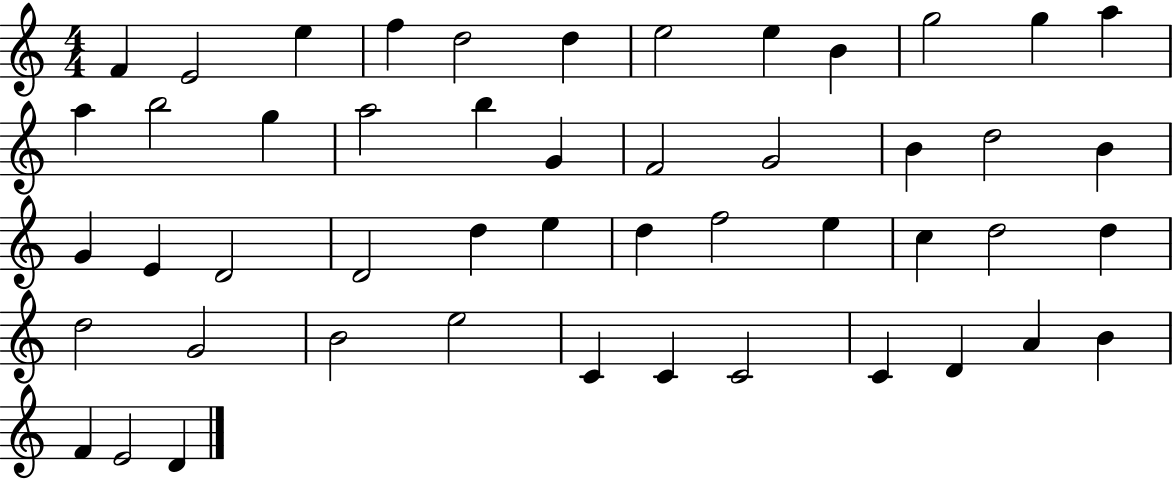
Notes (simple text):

F4/q E4/h E5/q F5/q D5/h D5/q E5/h E5/q B4/q G5/h G5/q A5/q A5/q B5/h G5/q A5/h B5/q G4/q F4/h G4/h B4/q D5/h B4/q G4/q E4/q D4/h D4/h D5/q E5/q D5/q F5/h E5/q C5/q D5/h D5/q D5/h G4/h B4/h E5/h C4/q C4/q C4/h C4/q D4/q A4/q B4/q F4/q E4/h D4/q